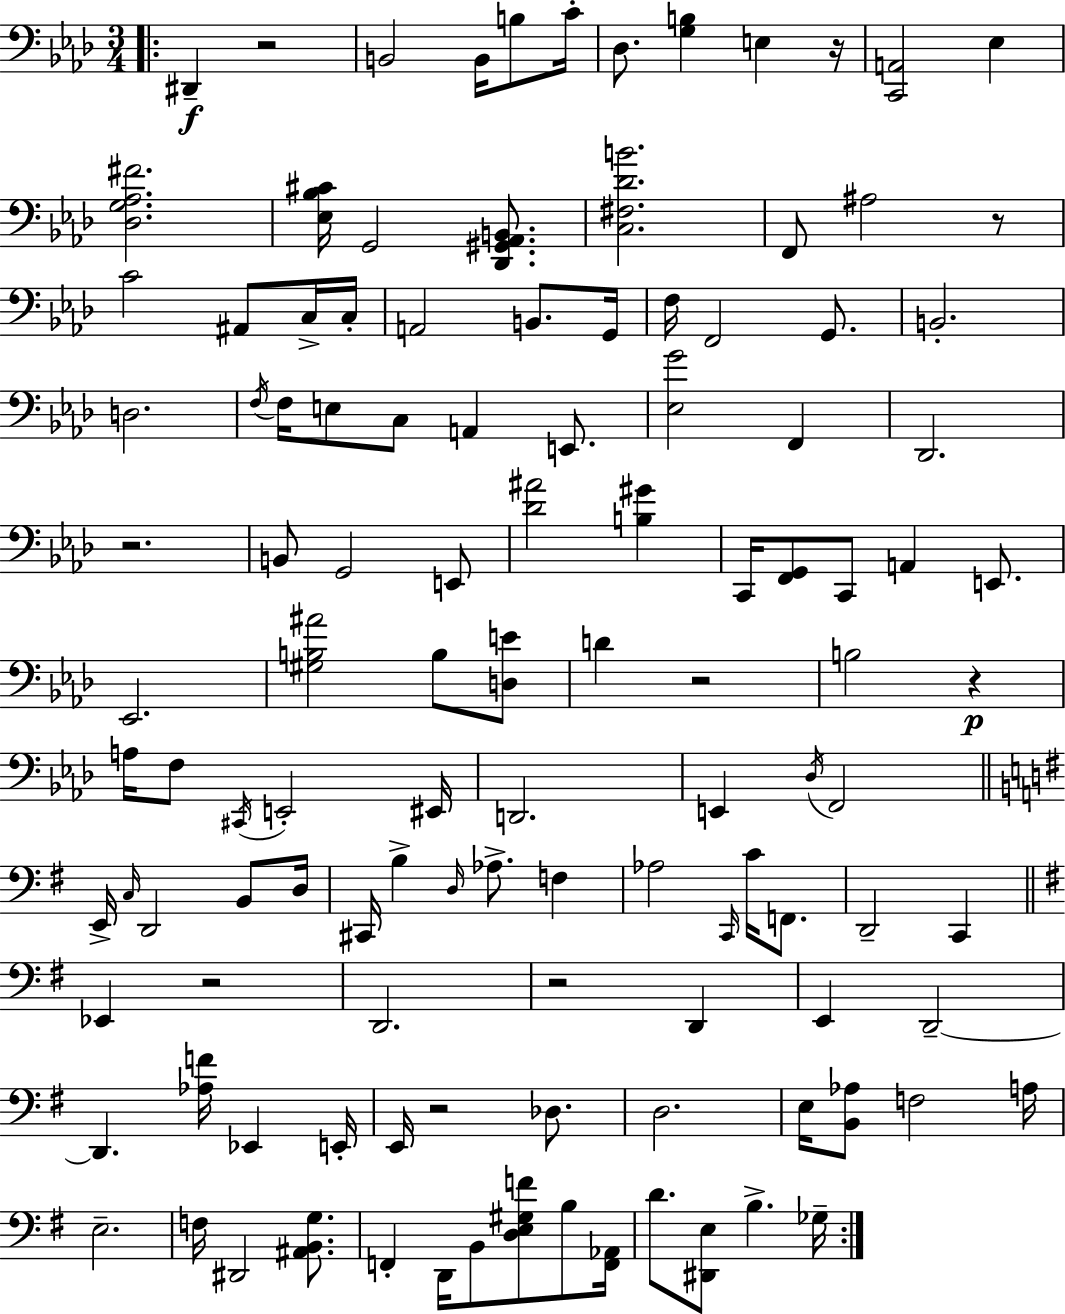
X:1
T:
M:3/4
L:1/8
K:Fm clef=bass
|: !f!!tenuto!^D,,2 z4 | =B,,4 =B,,/2 =B, .C/2 | D,3/2 [G,=B,]2 =E,2 z/2 | [C,,=A,,]4 E,2 |
[D,G,A,^F]6 | [E,B,^C]/2 G,,4 [D,,^G,,A,,=B,,]3/2 | [C,^F,D=B]6 | F,, ^A,4 z |
C4 ^A,, !accent!C,/2 .C,/2 | =A,,4 =B,,3/2 G,,/2 | F,/2 F,,4 G,,3/2 | .=B,,6 |
=D,6 | {/F,/2} F,/2 =E, C, =A,,2 =E,,3/2 | [E,G]4 F,,2 | D,,6 |
z6 | =B,, G,,4 =E,, | [D^A]4 [=B,^G]2 | C,,/2 [F,,G,,] C,, =A,,2 =E,,3/2 |
E,,6 | [^G,=B,^A]4 =B, [=D,=E] | =D2 z4 | =B,4 !p!z2 |
=A,/2 F, {/^C,,/2} .=E,,4 ^E,,/2 | =D,,6 | =E,,2 {/D,/2} F,,4 ||
K:G clef=bass
!accent!E,,/2 {C,/2} D,,4 B,, D,/2 | ^C,,/2 !accent!B,2 {D,/2} !accent!_A,3/2 =F,2 | _A,4 {C,,/2} C/2 =F,,3/2 | !tenuto!D,,4 C,,2 ||
K:G clef=bass
_E,,2 z4 | D,,6 | z4 D,,2 | E,,2 !tenuto!D,,4- |
D,,3 [_A,=F]/2 _E,,2 .=E,,/2 | E,,/2 z4 _D,3/2 | D,6 | E,/2 [B,,_A,] =F,4 =A,/2 |
!tenuto!E,6 | =F,/2 ^D,,4 [^A,,B,,G,]3/2 | .=F,,2 D,,/2 B,, [D,E,^G,=F] B, [=F,,_A,,]/2 | D3/2 [^D,,E,] !accent!B,3 !tenuto!_G,/2 :|